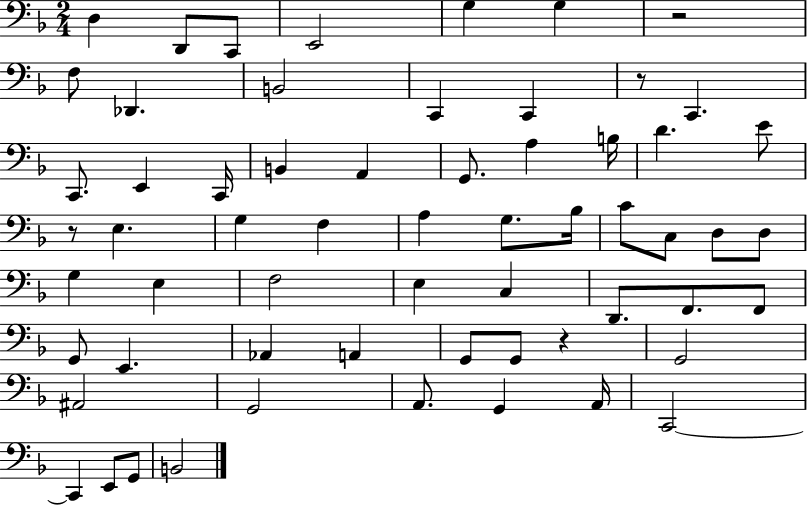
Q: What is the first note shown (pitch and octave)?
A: D3